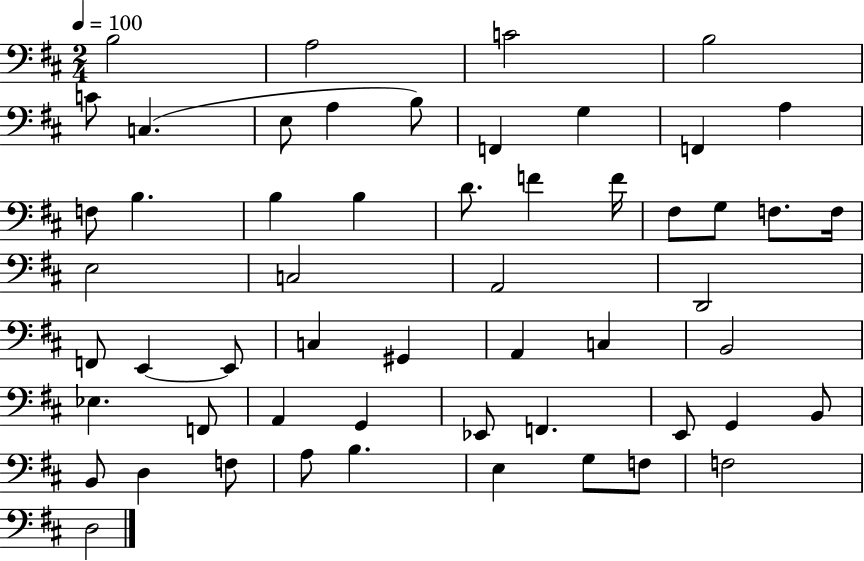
B3/h A3/h C4/h B3/h C4/e C3/q. E3/e A3/q B3/e F2/q G3/q F2/q A3/q F3/e B3/q. B3/q B3/q D4/e. F4/q F4/s F#3/e G3/e F3/e. F3/s E3/h C3/h A2/h D2/h F2/e E2/q E2/e C3/q G#2/q A2/q C3/q B2/h Eb3/q. F2/e A2/q G2/q Eb2/e F2/q. E2/e G2/q B2/e B2/e D3/q F3/e A3/e B3/q. E3/q G3/e F3/e F3/h D3/h